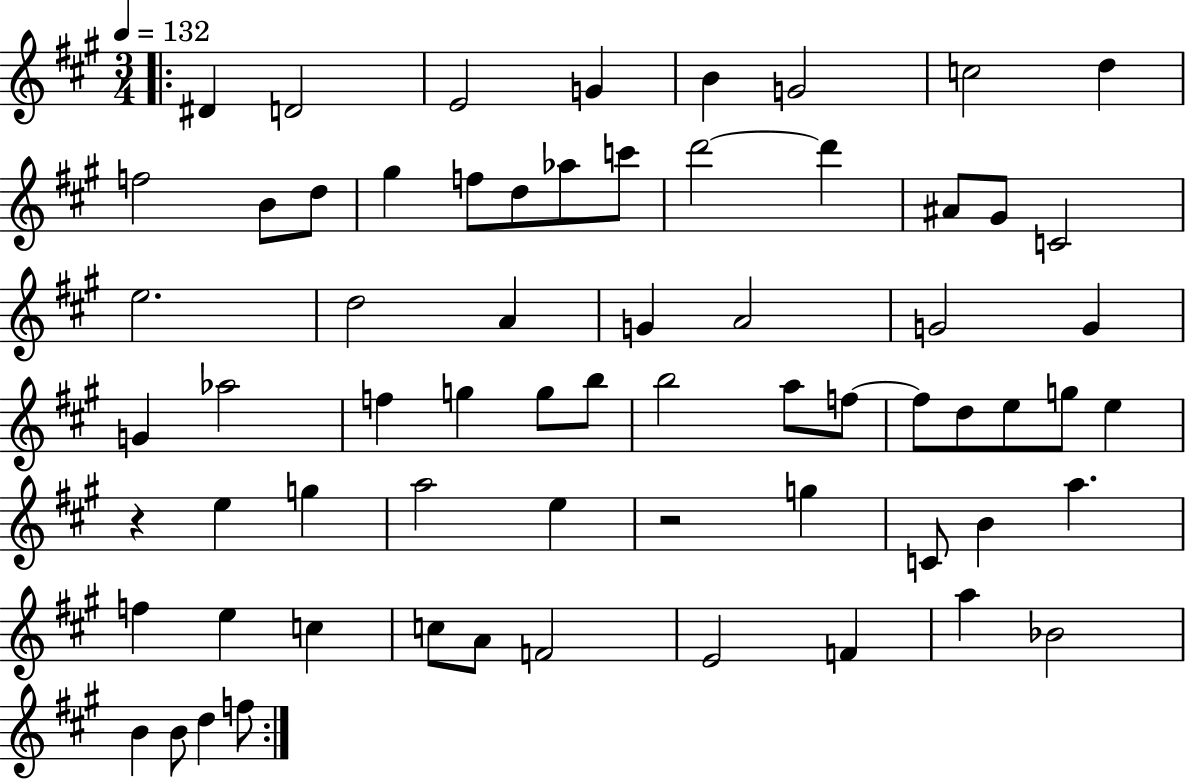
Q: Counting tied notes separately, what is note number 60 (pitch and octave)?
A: Bb4